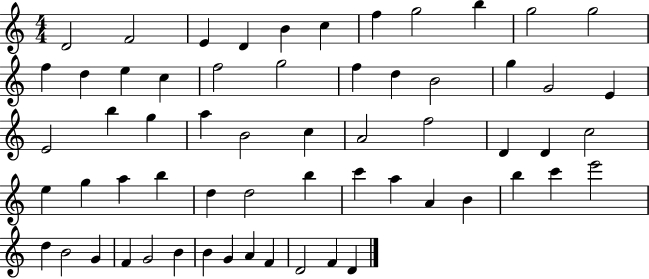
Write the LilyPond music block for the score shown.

{
  \clef treble
  \numericTimeSignature
  \time 4/4
  \key c \major
  d'2 f'2 | e'4 d'4 b'4 c''4 | f''4 g''2 b''4 | g''2 g''2 | \break f''4 d''4 e''4 c''4 | f''2 g''2 | f''4 d''4 b'2 | g''4 g'2 e'4 | \break e'2 b''4 g''4 | a''4 b'2 c''4 | a'2 f''2 | d'4 d'4 c''2 | \break e''4 g''4 a''4 b''4 | d''4 d''2 b''4 | c'''4 a''4 a'4 b'4 | b''4 c'''4 e'''2 | \break d''4 b'2 g'4 | f'4 g'2 b'4 | b'4 g'4 a'4 f'4 | d'2 f'4 d'4 | \break \bar "|."
}